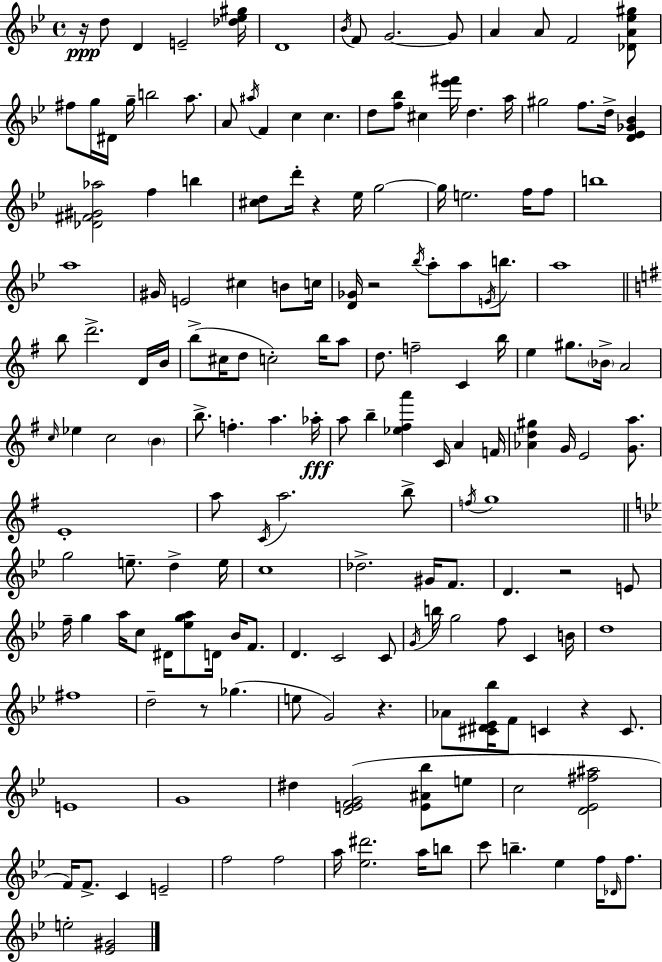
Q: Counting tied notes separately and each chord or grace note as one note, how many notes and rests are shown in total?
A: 174